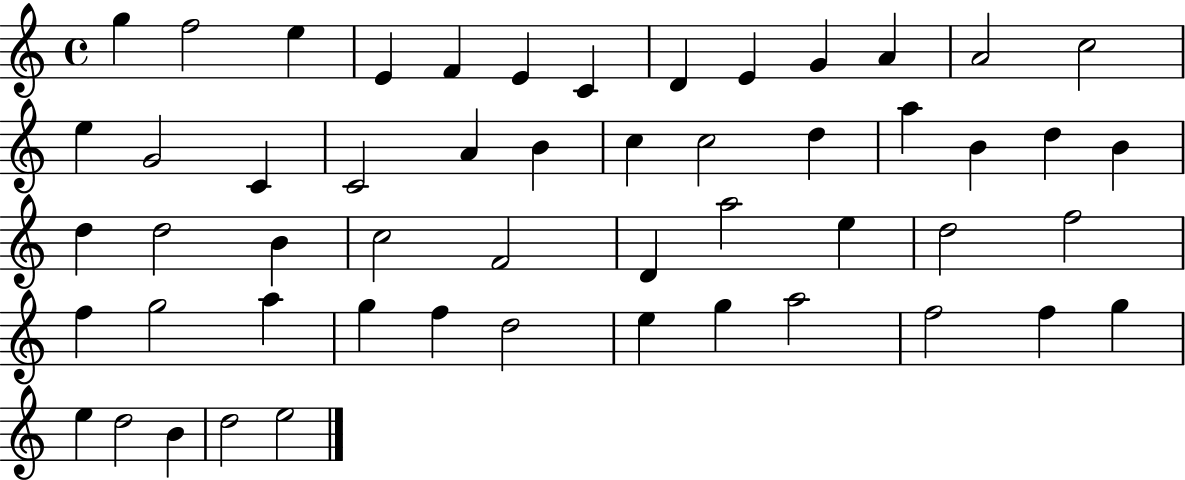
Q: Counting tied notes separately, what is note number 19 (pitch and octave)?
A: B4